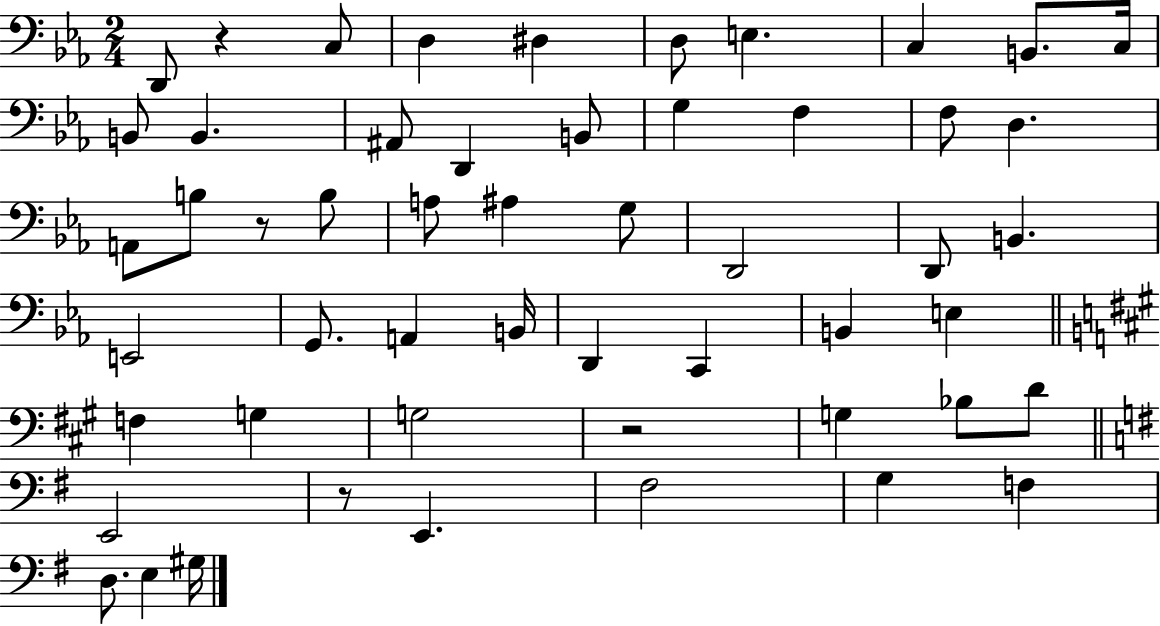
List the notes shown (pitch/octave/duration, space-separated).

D2/e R/q C3/e D3/q D#3/q D3/e E3/q. C3/q B2/e. C3/s B2/e B2/q. A#2/e D2/q B2/e G3/q F3/q F3/e D3/q. A2/e B3/e R/e B3/e A3/e A#3/q G3/e D2/h D2/e B2/q. E2/h G2/e. A2/q B2/s D2/q C2/q B2/q E3/q F3/q G3/q G3/h R/h G3/q Bb3/e D4/e E2/h R/e E2/q. F#3/h G3/q F3/q D3/e. E3/q G#3/s